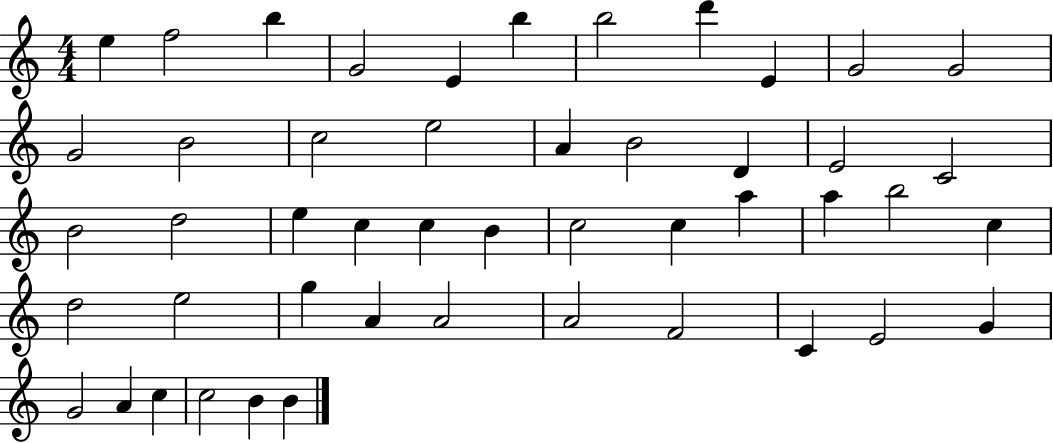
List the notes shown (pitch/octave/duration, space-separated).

E5/q F5/h B5/q G4/h E4/q B5/q B5/h D6/q E4/q G4/h G4/h G4/h B4/h C5/h E5/h A4/q B4/h D4/q E4/h C4/h B4/h D5/h E5/q C5/q C5/q B4/q C5/h C5/q A5/q A5/q B5/h C5/q D5/h E5/h G5/q A4/q A4/h A4/h F4/h C4/q E4/h G4/q G4/h A4/q C5/q C5/h B4/q B4/q